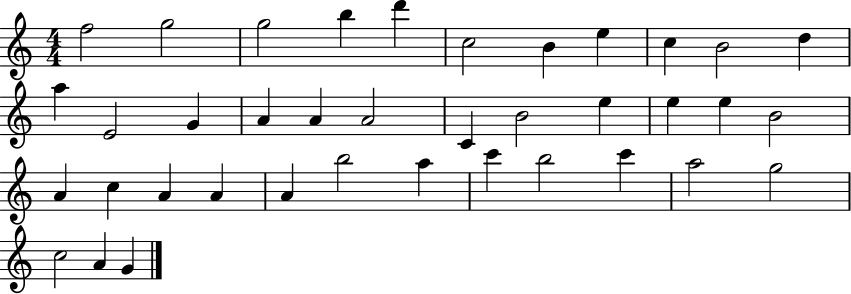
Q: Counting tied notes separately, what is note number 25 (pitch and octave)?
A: C5